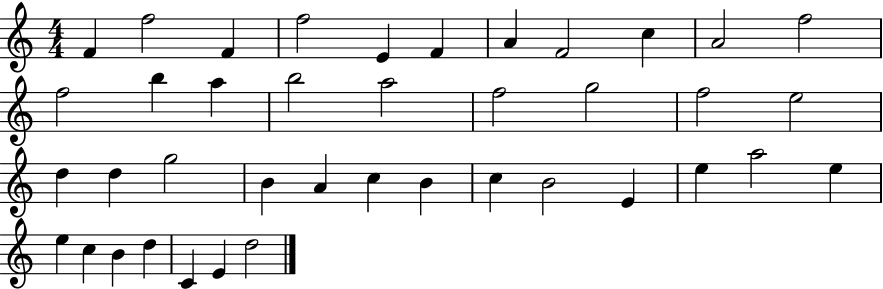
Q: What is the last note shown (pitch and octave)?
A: D5